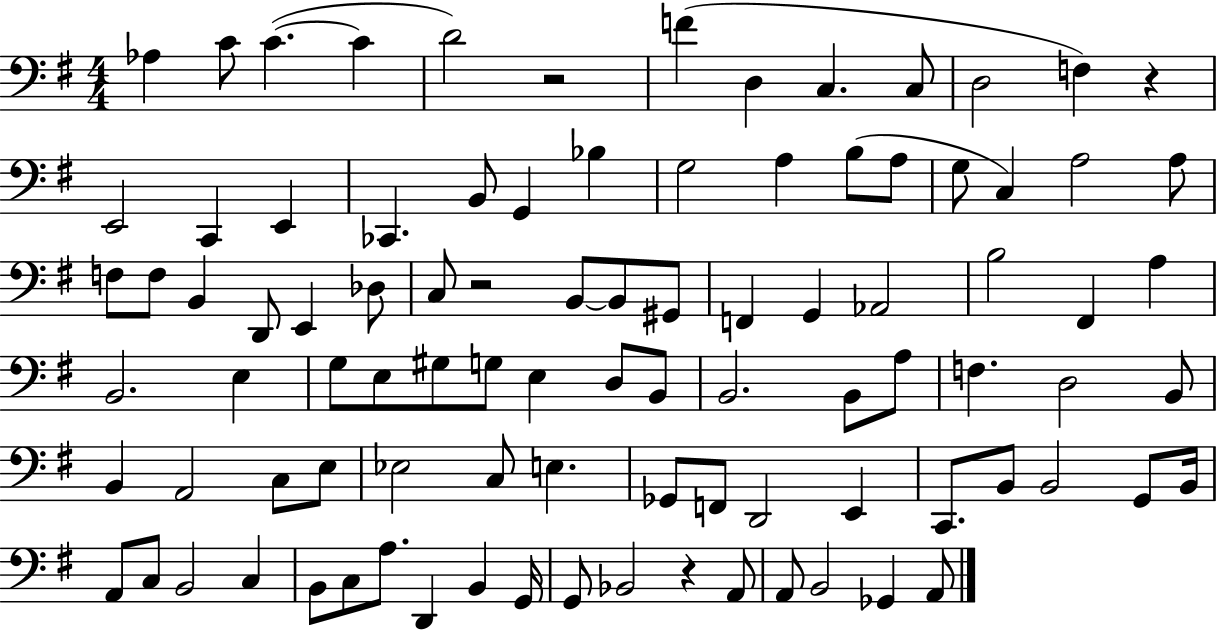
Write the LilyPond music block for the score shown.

{
  \clef bass
  \numericTimeSignature
  \time 4/4
  \key g \major
  aes4 c'8 c'4.~( c'4 | d'2) r2 | f'4( d4 c4. c8 | d2 f4) r4 | \break e,2 c,4 e,4 | ces,4. b,8 g,4 bes4 | g2 a4 b8( a8 | g8 c4) a2 a8 | \break f8 f8 b,4 d,8 e,4 des8 | c8 r2 b,8~ b,8 gis,8 | f,4 g,4 aes,2 | b2 fis,4 a4 | \break b,2. e4 | g8 e8 gis8 g8 e4 d8 b,8 | b,2. b,8 a8 | f4. d2 b,8 | \break b,4 a,2 c8 e8 | ees2 c8 e4. | ges,8 f,8 d,2 e,4 | c,8. b,8 b,2 g,8 b,16 | \break a,8 c8 b,2 c4 | b,8 c8 a8. d,4 b,4 g,16 | g,8 bes,2 r4 a,8 | a,8 b,2 ges,4 a,8 | \break \bar "|."
}